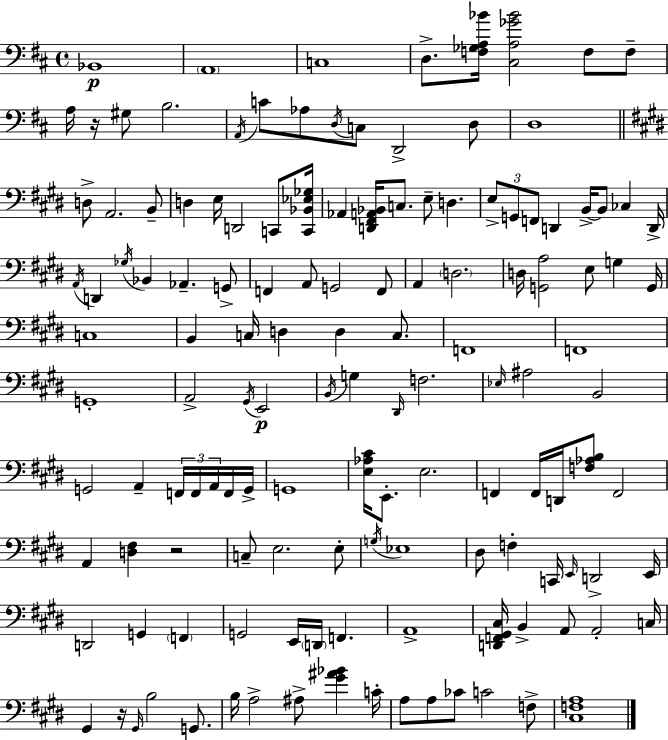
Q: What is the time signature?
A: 4/4